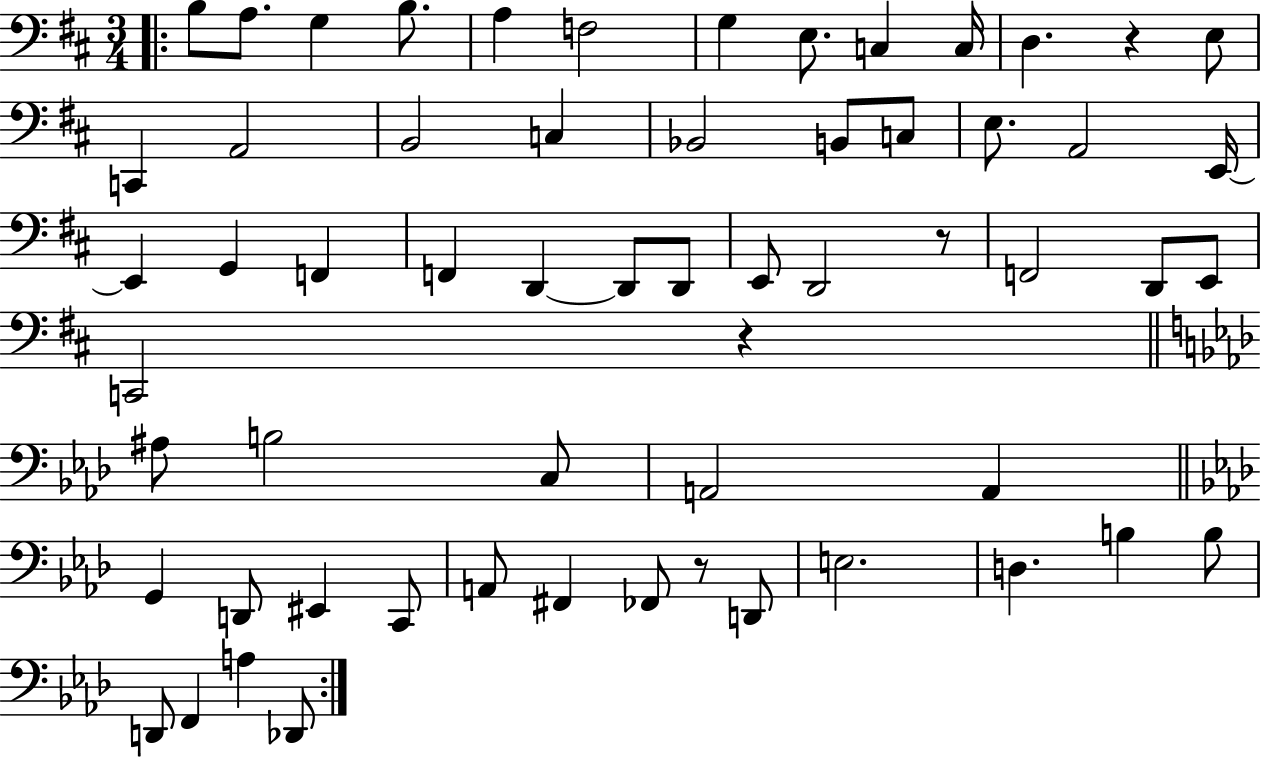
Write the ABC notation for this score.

X:1
T:
M:3/4
L:1/8
K:D clef=bass
|: B, A,3/2 G,2 B,3/2 | A,2 =F,4 | G,2 E,3/2 =C,2 =C,/2 | D,3 z2 E, |
=C,,2 A,,4 | B,,4 =C,2 | _B,,4 =B,, =C, | E,3/2 A,,4 E,,/2- |
E,,2 G,,2 =F,,2 | =F,,2 D,,2- D,, D,, | E,, D,,4 z | =F,,4 D,, E,, |
=C,,4 z2 ||
K:Ab clef=bass
^A, =B,4 C, | =A,,4 =A,,2 ||
K:Ab clef=bass
G,,2 =D,, ^E,,2 C,, | =A,, ^F,,2 _F,, z =D,, | =E,6 | =D,3 =B,2 =B, |
=D,, F,,2 =A,2 _D,, :|